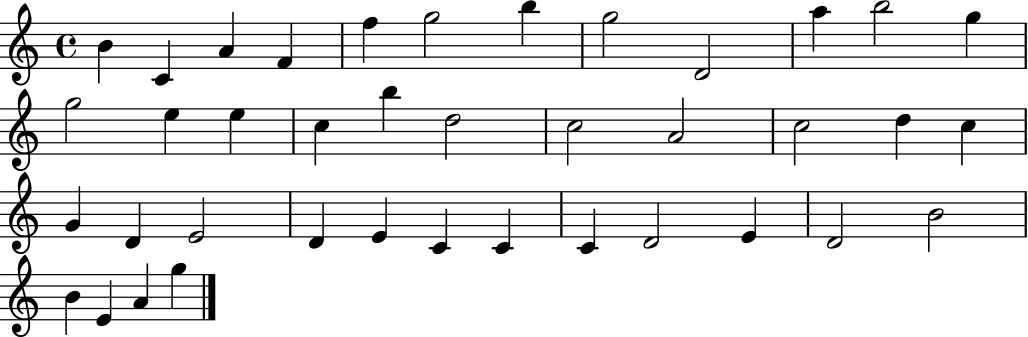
B4/q C4/q A4/q F4/q F5/q G5/h B5/q G5/h D4/h A5/q B5/h G5/q G5/h E5/q E5/q C5/q B5/q D5/h C5/h A4/h C5/h D5/q C5/q G4/q D4/q E4/h D4/q E4/q C4/q C4/q C4/q D4/h E4/q D4/h B4/h B4/q E4/q A4/q G5/q